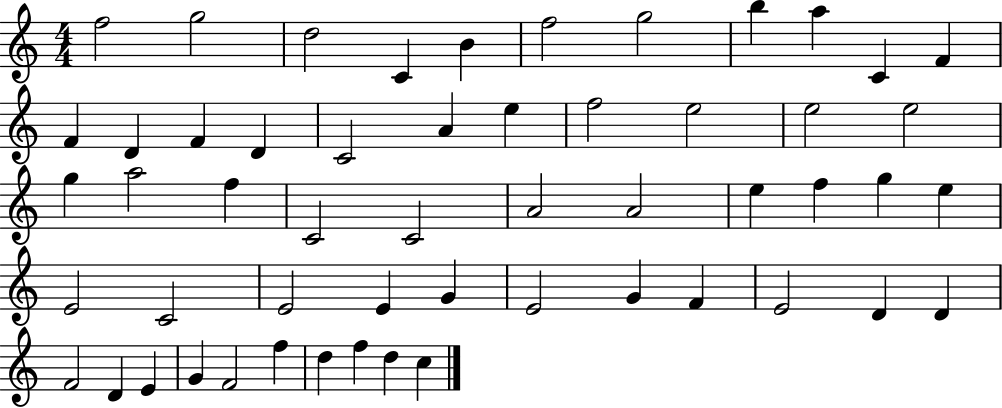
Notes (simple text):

F5/h G5/h D5/h C4/q B4/q F5/h G5/h B5/q A5/q C4/q F4/q F4/q D4/q F4/q D4/q C4/h A4/q E5/q F5/h E5/h E5/h E5/h G5/q A5/h F5/q C4/h C4/h A4/h A4/h E5/q F5/q G5/q E5/q E4/h C4/h E4/h E4/q G4/q E4/h G4/q F4/q E4/h D4/q D4/q F4/h D4/q E4/q G4/q F4/h F5/q D5/q F5/q D5/q C5/q